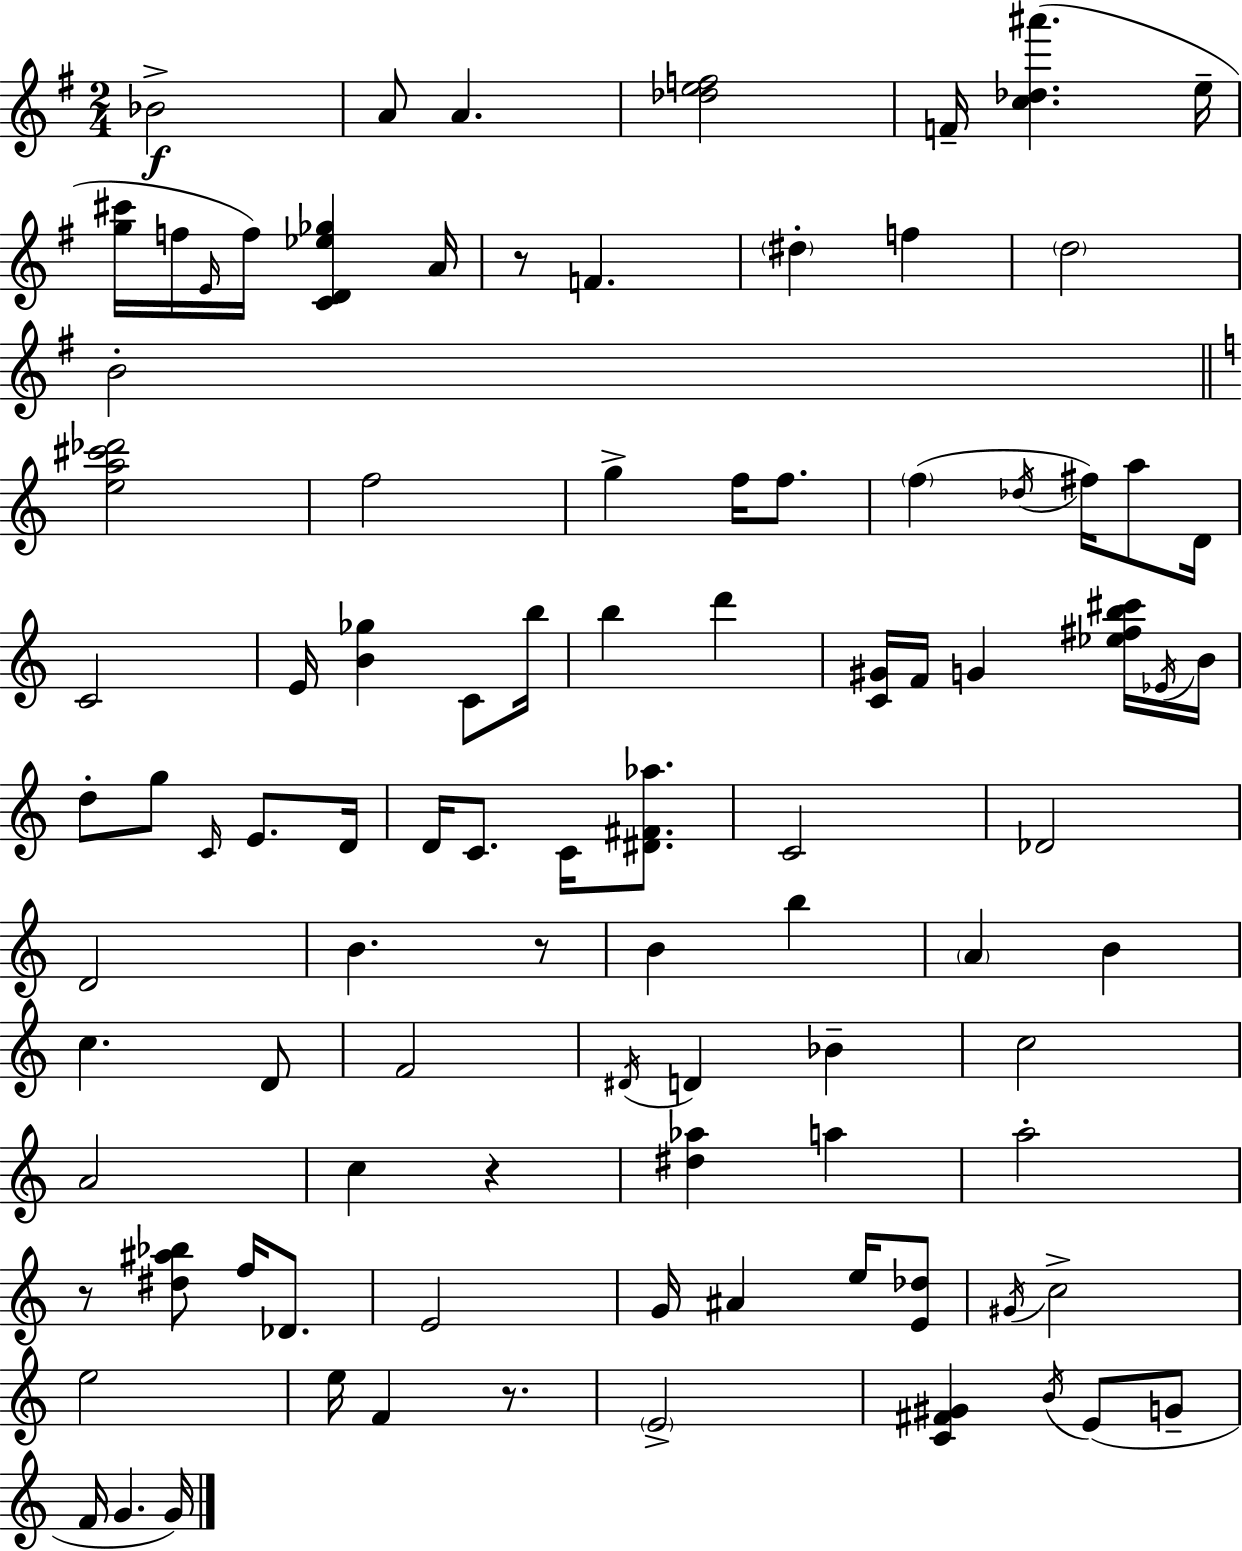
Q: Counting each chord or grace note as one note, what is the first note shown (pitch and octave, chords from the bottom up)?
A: Bb4